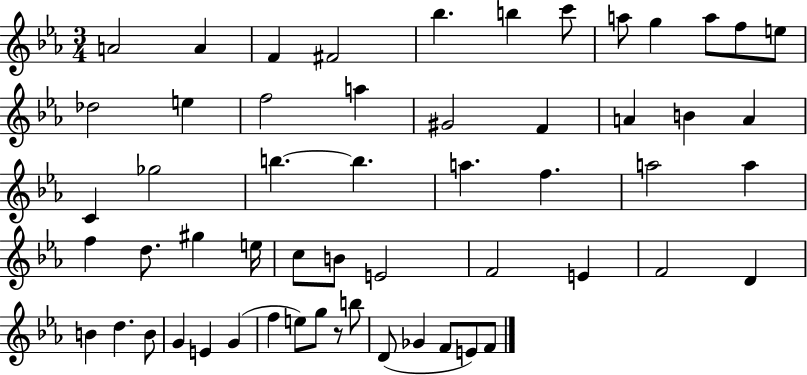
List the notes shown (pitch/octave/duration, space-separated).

A4/h A4/q F4/q F#4/h Bb5/q. B5/q C6/e A5/e G5/q A5/e F5/e E5/e Db5/h E5/q F5/h A5/q G#4/h F4/q A4/q B4/q A4/q C4/q Gb5/h B5/q. B5/q. A5/q. F5/q. A5/h A5/q F5/q D5/e. G#5/q E5/s C5/e B4/e E4/h F4/h E4/q F4/h D4/q B4/q D5/q. B4/e G4/q E4/q G4/q F5/q E5/e G5/e R/e B5/e D4/e Gb4/q F4/e E4/e F4/e